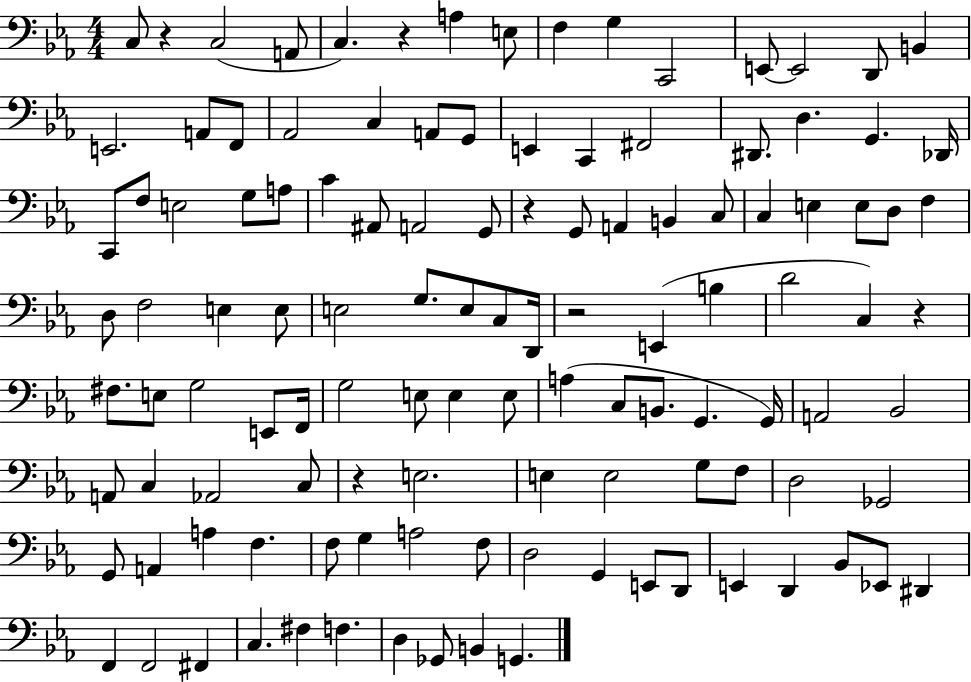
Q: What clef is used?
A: bass